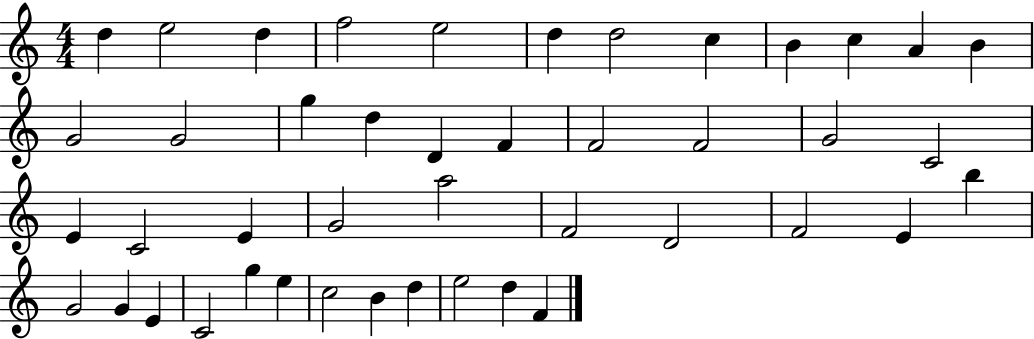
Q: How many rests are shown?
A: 0